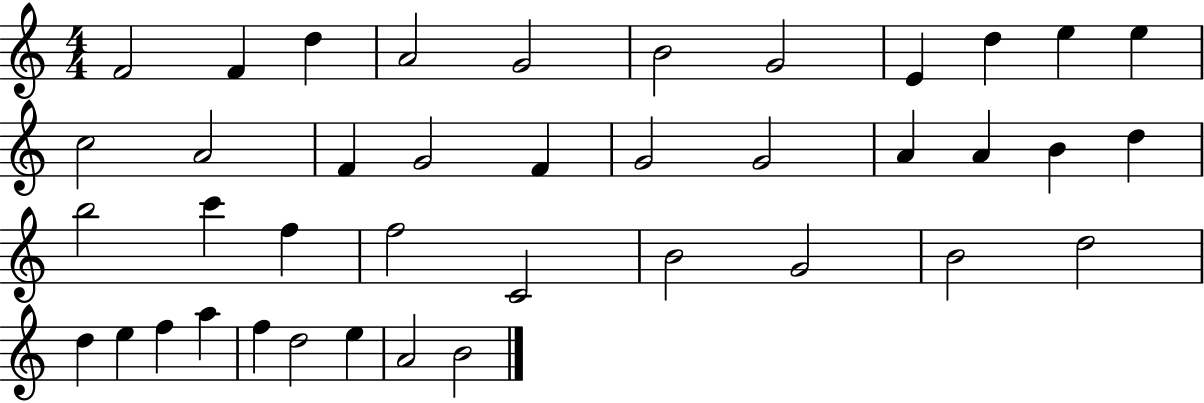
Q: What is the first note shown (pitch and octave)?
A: F4